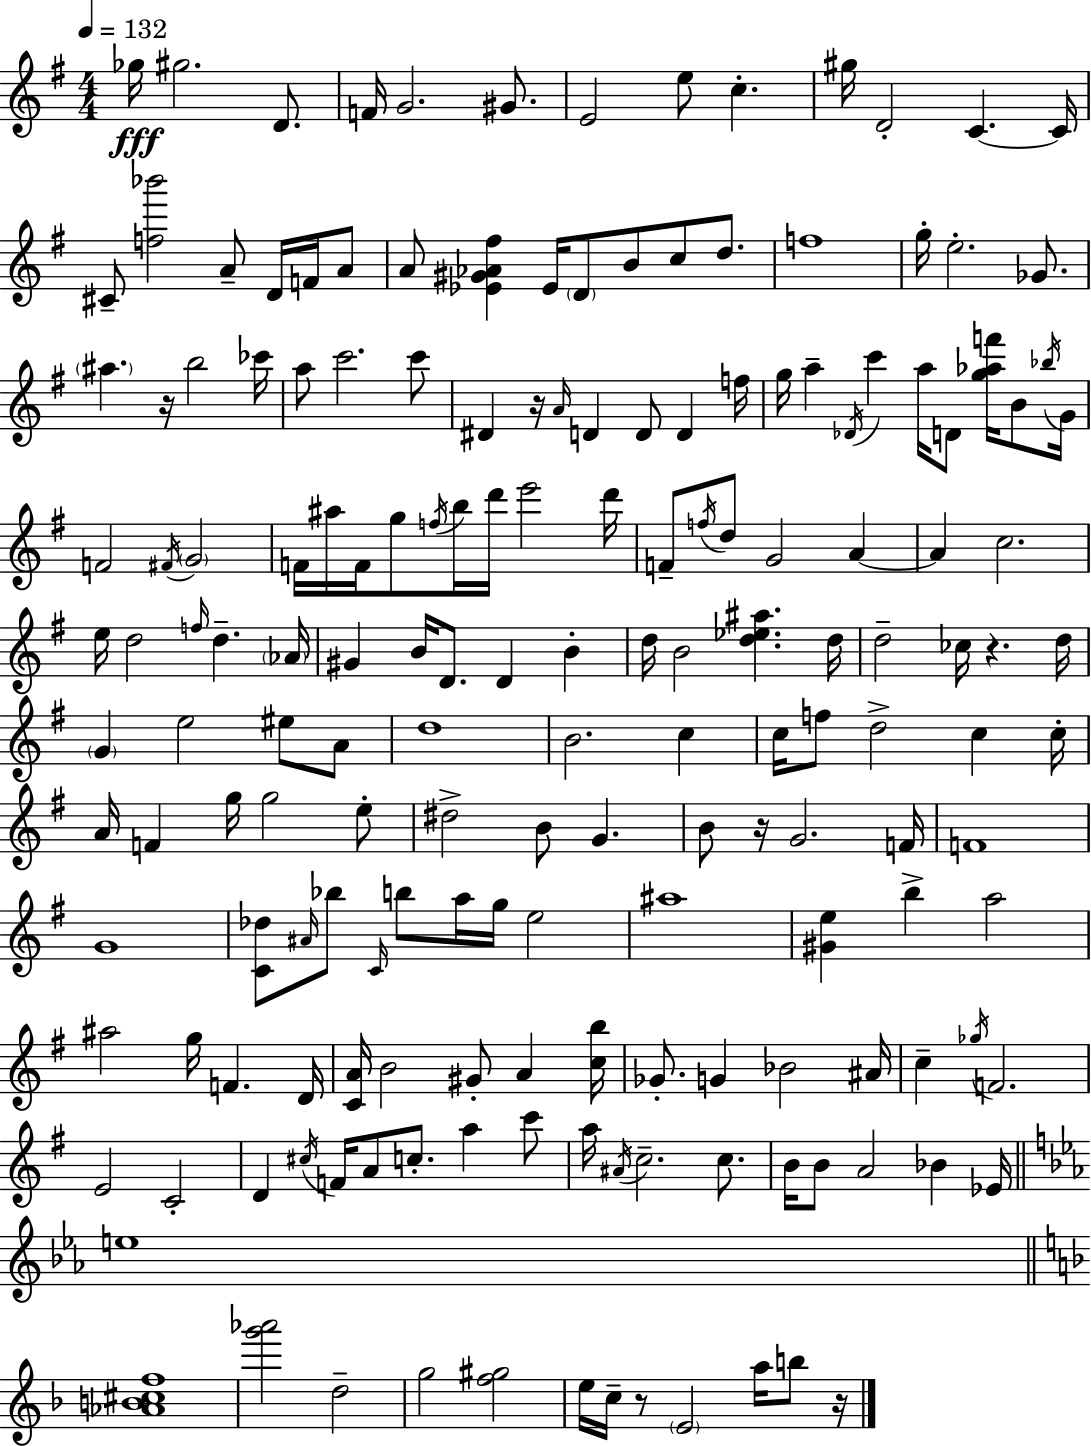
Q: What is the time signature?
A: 4/4